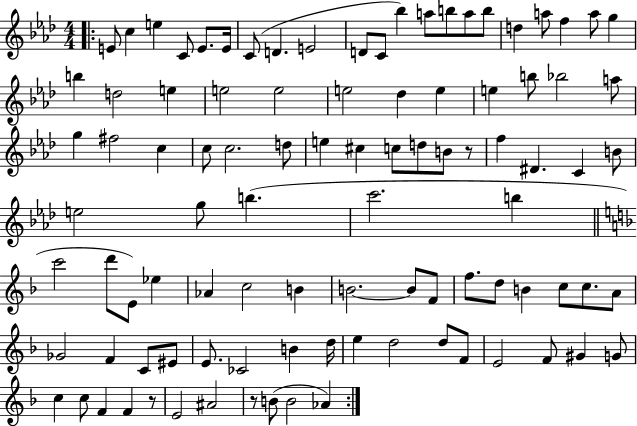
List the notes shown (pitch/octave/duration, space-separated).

E4/e C5/q E5/q C4/e E4/e. E4/s C4/e D4/q. E4/h D4/e C4/e Bb5/q A5/e B5/e A5/e B5/e D5/q A5/e F5/q A5/e G5/q B5/q D5/h E5/q E5/h E5/h E5/h Db5/q E5/q E5/q B5/e Bb5/h A5/e G5/q F#5/h C5/q C5/e C5/h. D5/e E5/q C#5/q C5/e D5/e B4/e R/e F5/q D#4/q. C4/q B4/e E5/h G5/e B5/q. C6/h. B5/q C6/h D6/e E4/e Eb5/q Ab4/q C5/h B4/q B4/h. B4/e F4/e F5/e. D5/e B4/q C5/e C5/e. A4/e Gb4/h F4/q C4/e E#4/e E4/e. Cb4/h B4/q D5/s E5/q D5/h D5/e F4/e E4/h F4/e G#4/q G4/e C5/q C5/e F4/q F4/q R/e E4/h A#4/h R/e B4/e B4/h Ab4/q